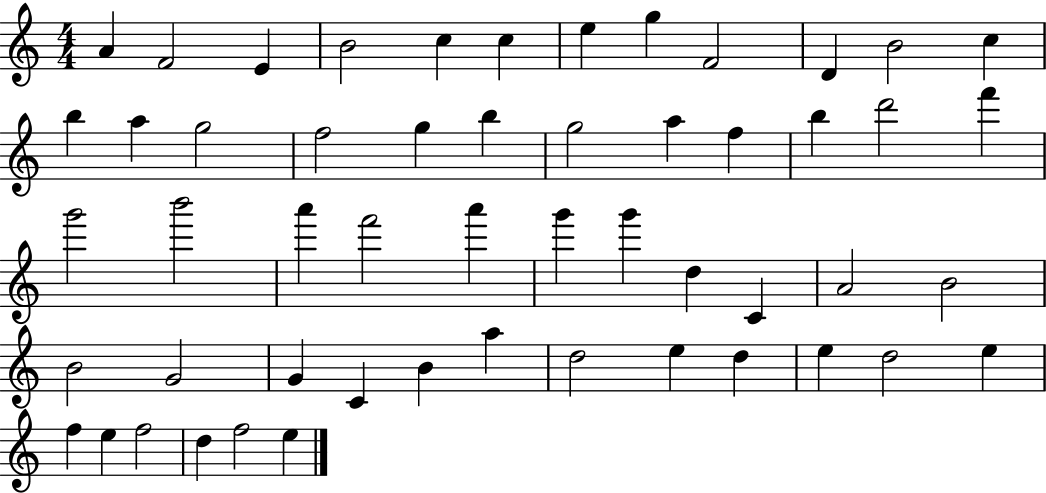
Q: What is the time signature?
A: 4/4